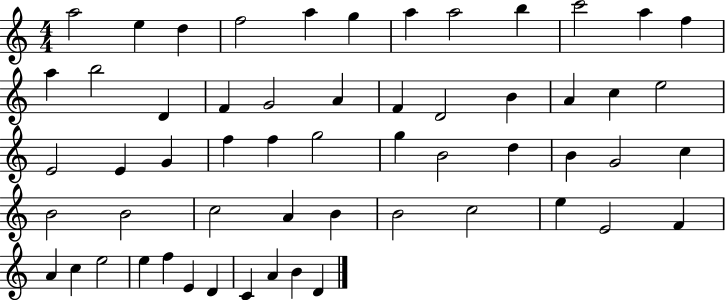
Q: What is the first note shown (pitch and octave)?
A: A5